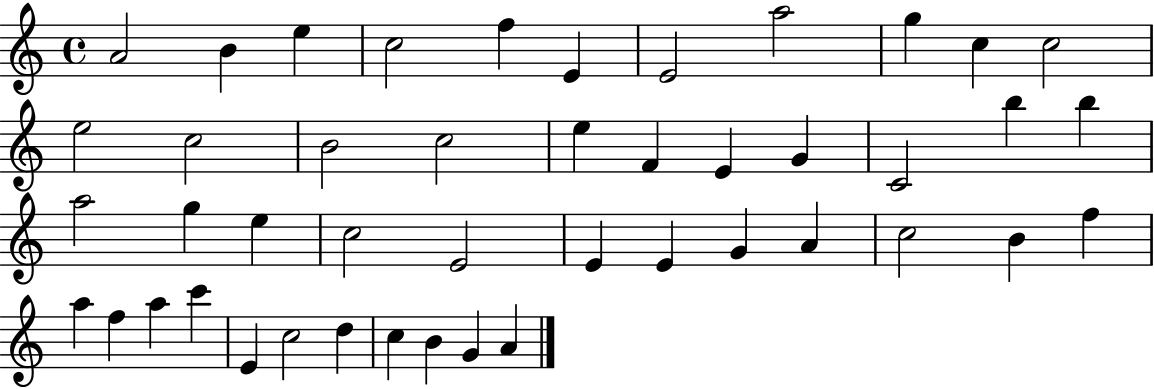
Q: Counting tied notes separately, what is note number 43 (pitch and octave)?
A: B4